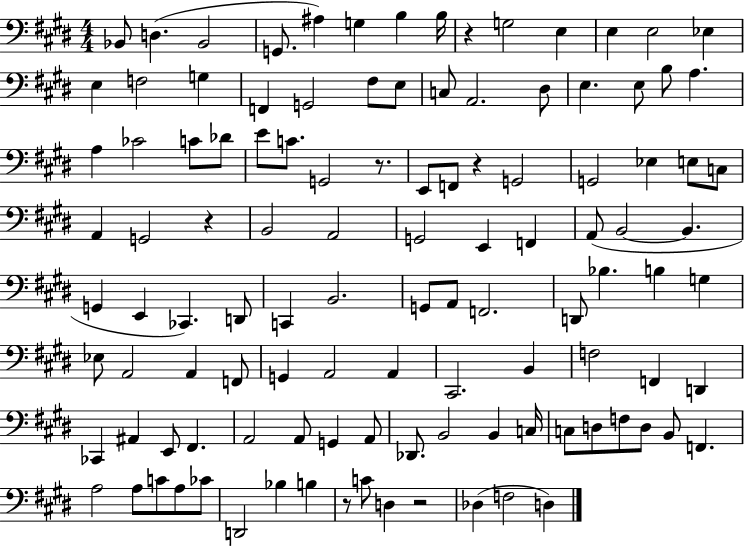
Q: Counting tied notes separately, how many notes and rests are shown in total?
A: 113